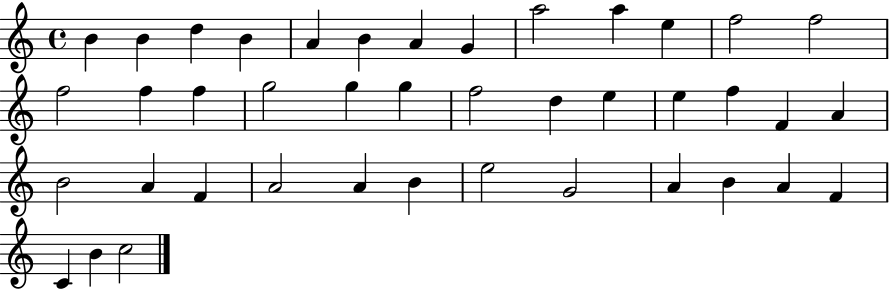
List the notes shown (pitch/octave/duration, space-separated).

B4/q B4/q D5/q B4/q A4/q B4/q A4/q G4/q A5/h A5/q E5/q F5/h F5/h F5/h F5/q F5/q G5/h G5/q G5/q F5/h D5/q E5/q E5/q F5/q F4/q A4/q B4/h A4/q F4/q A4/h A4/q B4/q E5/h G4/h A4/q B4/q A4/q F4/q C4/q B4/q C5/h